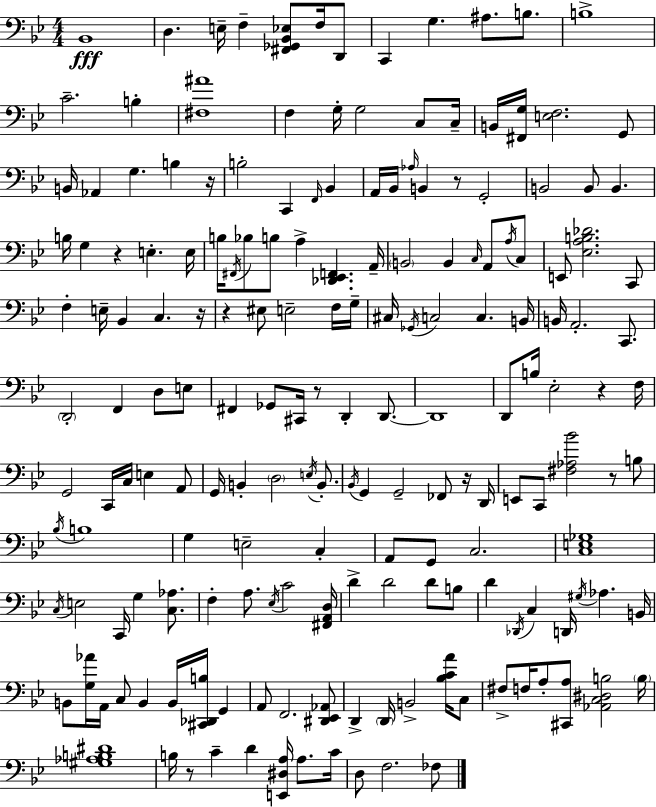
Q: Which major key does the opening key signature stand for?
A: Bb major